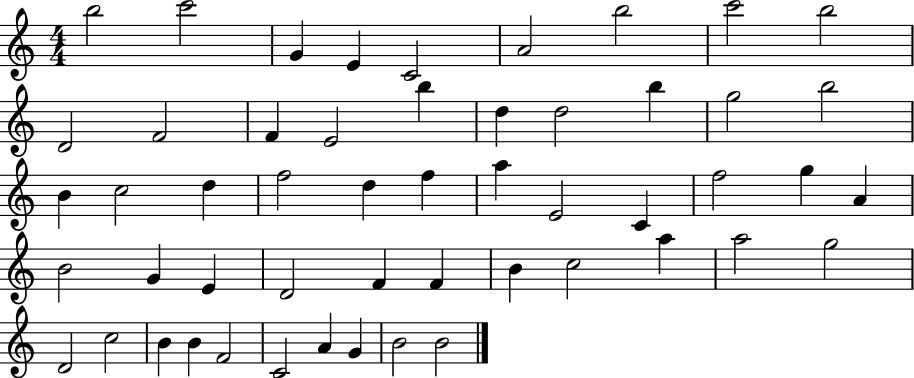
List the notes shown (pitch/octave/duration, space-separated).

B5/h C6/h G4/q E4/q C4/h A4/h B5/h C6/h B5/h D4/h F4/h F4/q E4/h B5/q D5/q D5/h B5/q G5/h B5/h B4/q C5/h D5/q F5/h D5/q F5/q A5/q E4/h C4/q F5/h G5/q A4/q B4/h G4/q E4/q D4/h F4/q F4/q B4/q C5/h A5/q A5/h G5/h D4/h C5/h B4/q B4/q F4/h C4/h A4/q G4/q B4/h B4/h